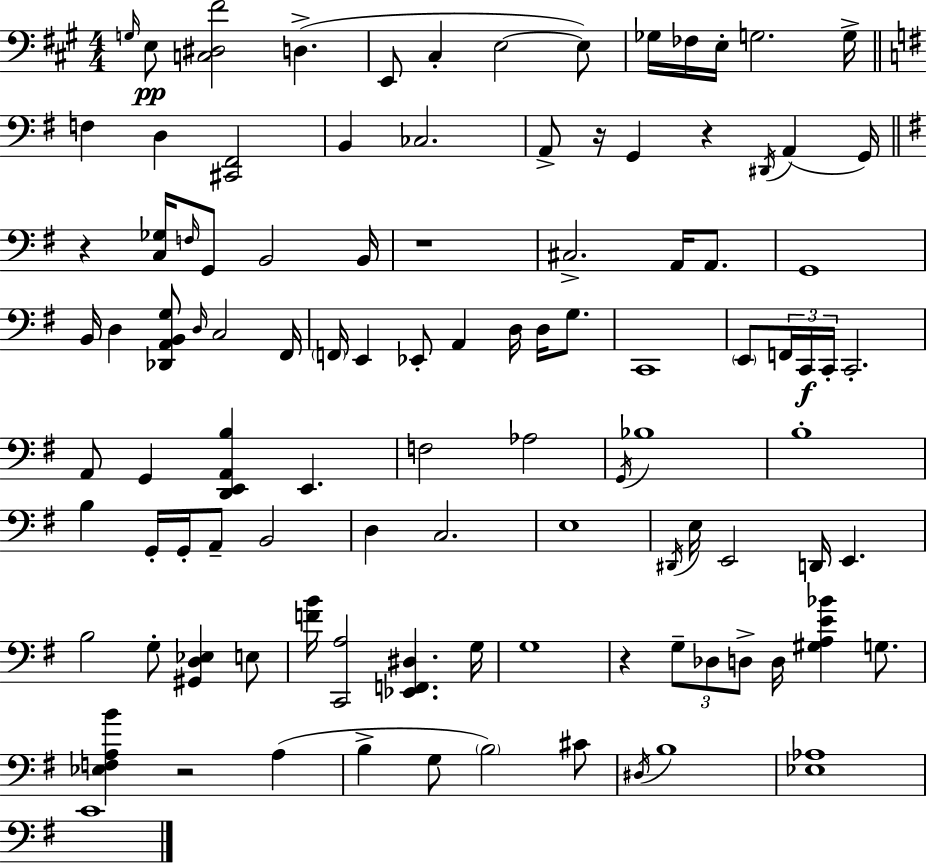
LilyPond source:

{
  \clef bass
  \numericTimeSignature
  \time 4/4
  \key a \major
  \grace { g16 }\pp e8 <c dis fis'>2 d4.->( | e,8 cis4-. e2~ e8) | ges16 fes16 e16-. g2. g16-> | \bar "||" \break \key g \major f4 d4 <cis, fis,>2 | b,4 ces2. | a,8-> r16 g,4 r4 \acciaccatura { dis,16 }( a,4 g,16) | \bar "||" \break \key e \minor r4 <c ges>16 \grace { f16 } g,8 b,2 b,16 | r1 | cis2.-> a,16 a,8. | g,1 | \break b,16 d4 <des, a, b, g>8 \grace { d16 } c2 fis,16 | \parenthesize f,16 e,4 ees,8-. a,4 d16 d16 g8. | c,1 | \parenthesize e,8 \tuplet 3/2 { f,16 c,16\f c,16-. } c,2.-. | \break a,8 g,4 <d, e, a, b>4 e,4. | f2 aes2 | \acciaccatura { g,16 } bes1 | b1-. | \break b4 g,16-. g,16-. a,8-- b,2 | d4 c2. | e1 | \acciaccatura { dis,16 } e16 e,2 d,16 e,4. | \break b2 g8-. <gis, d ees>4 e8 | <f' b'>16 <c, a>2 <ees, f, dis>4. g16 | g1 | r4 \tuplet 3/2 { g8-- des8 d8-> } d16 <gis a e' bes'>4 g8. | \break <ees f a b'>4 r2 a4( | b4-> g8 \parenthesize b2) cis'8 | \acciaccatura { dis16 } b1 | <ees aes>1 | \break c'1 | \bar "|."
}